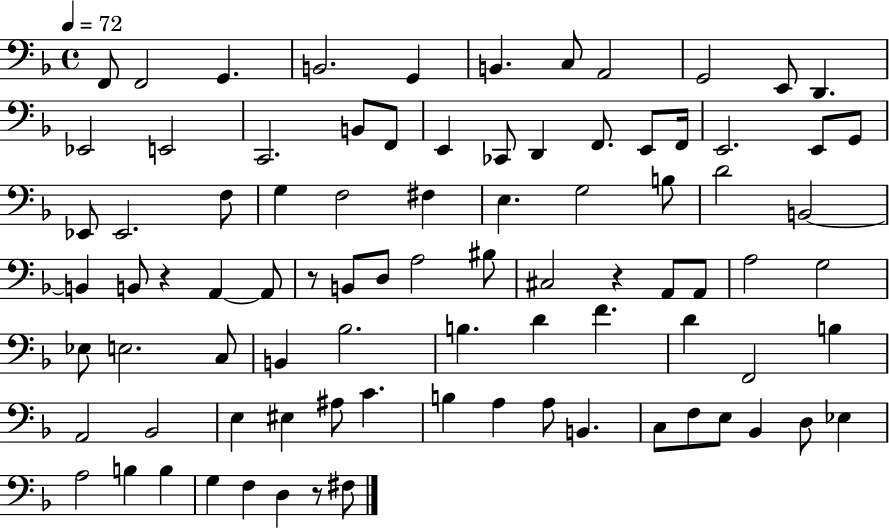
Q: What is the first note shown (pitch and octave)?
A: F2